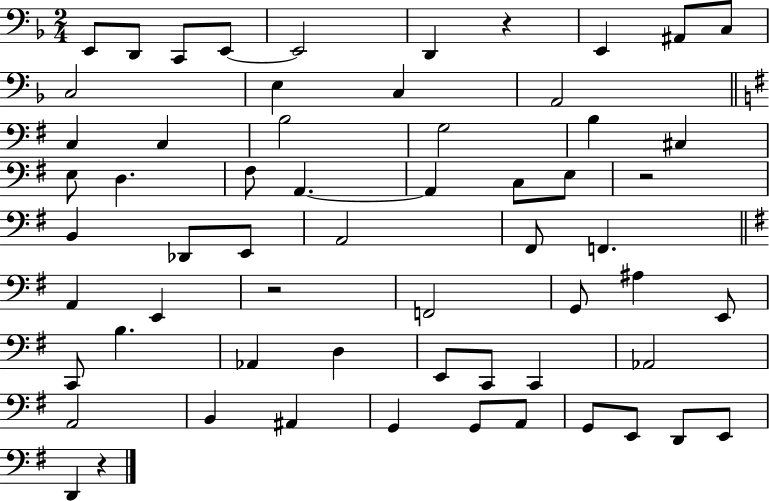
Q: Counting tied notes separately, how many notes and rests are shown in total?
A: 61